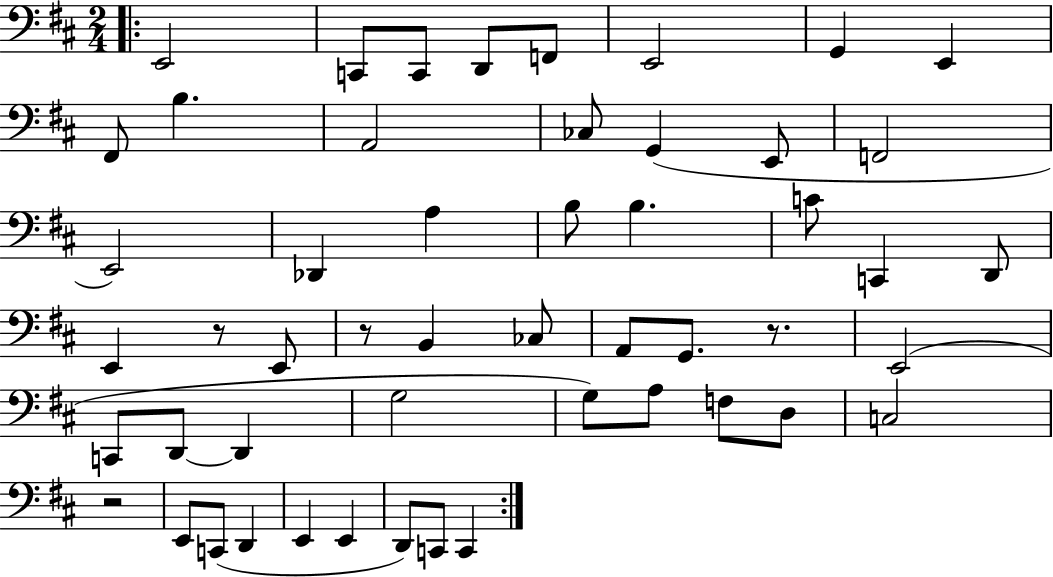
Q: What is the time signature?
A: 2/4